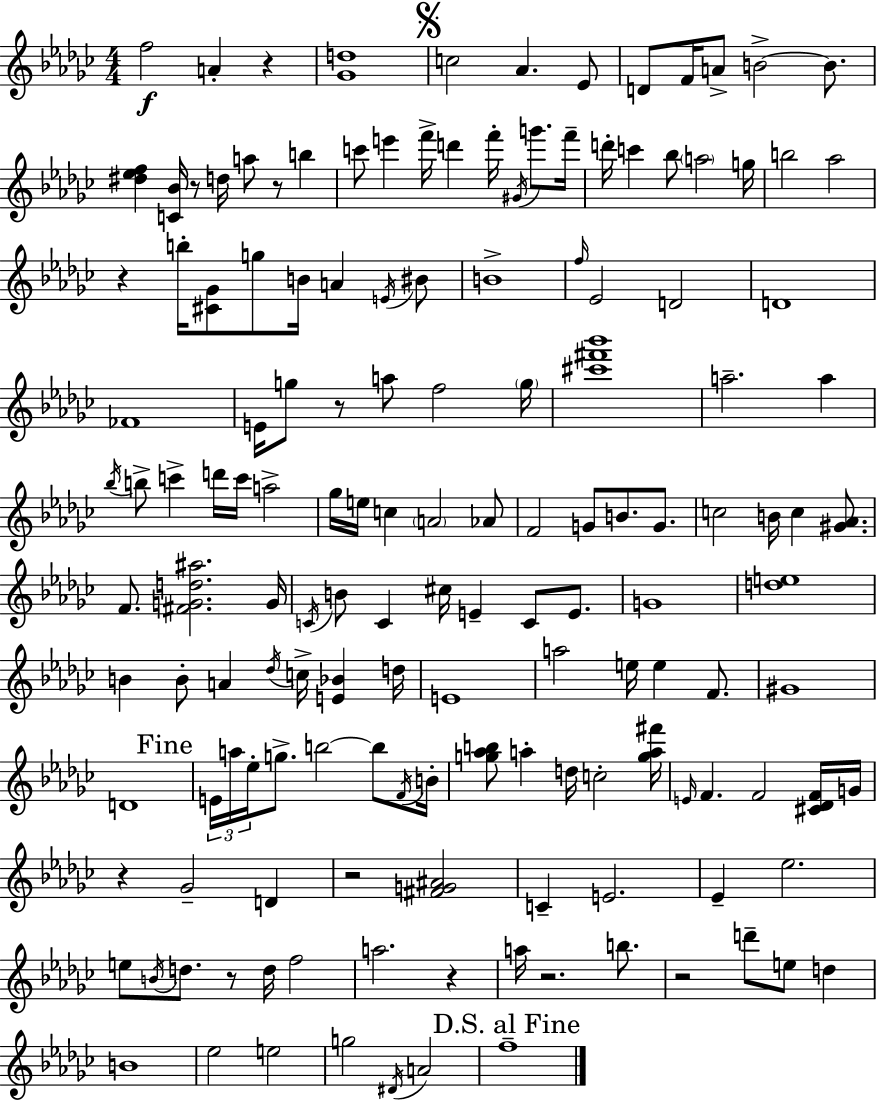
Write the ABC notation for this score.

X:1
T:
M:4/4
L:1/8
K:Ebm
!f!f4 .=A2 z2 | [G=d]8 !segno!| =c4 A3 E | =D F/2 !accent!=A !accent!=B4- =B3/2 |
[^def]2 [=CB]/2 z =d/2 =a z =b2 | =c' =e'2 !accent!f'/2 =d'2 .f'/2 {/^G/2} =g'3/2 !tenuto!f'/2 | .=d'/2 =c'2 b =a4 =g/2 | =b4 a4 |
z2 .=b/2 [^CG] =g =B/2 =A2 {/=E/2} ^B | !accent!=B8 | {f/2} E4 =D4 | =D8 |
_F8 | =E/2 =g z =a f4 =g/2 | [^c'^f'b']8 | !tenuto!=a6 =a2 |
{/b/2} !accent!=b !accent!=c'2 =d'/2 =c'/2 !accent!=a4 | g/2 =e/2 =c2 =A4 _A | F4 =G =B3/2 =G3/2 | =c4 =B/2 =c2 [^GA]3/2 |
F3/2 [^F=G=d^a]6 =G/2 | {/=C/2} =B =C2 ^c/2 !tenuto!=E2 =C =E3/2 | =G8 | [=d=e]8 |
=B2 .=B =A2 {/d/2} !accent!=c/2 [=E_B]2 =d/2 | =E8 | =a4 =e/2 =e2 F3/2 | ^G8 |
=D8 "^Fine"| (3=E/2 =a/2 ._e/2 !accent!=g3/2 =b4- =b {/F/2} .=B/2 | [=ga=b] .=a2 =d/2 .=c4 [=g=a^f']/2 | {=E/2} F3 F4 [^CDF]/2 =G/2 |
z2 !tenuto!G4 =D2 | z4 [^F=G^A]4 | !tenuto!=C2 =E6 | !tenuto!E2 e6 |
=e {/=B/2} =d3/2 z =d/2 f4 | =a6 z2 | =a/2 z6 =b3/2 | z4 !tenuto!=d' =e =d2 |
=B8 | e4 =e4 | =g4 {/^D/2} =A4 | !tenuto!f8 "^D.S. al Fine"|]